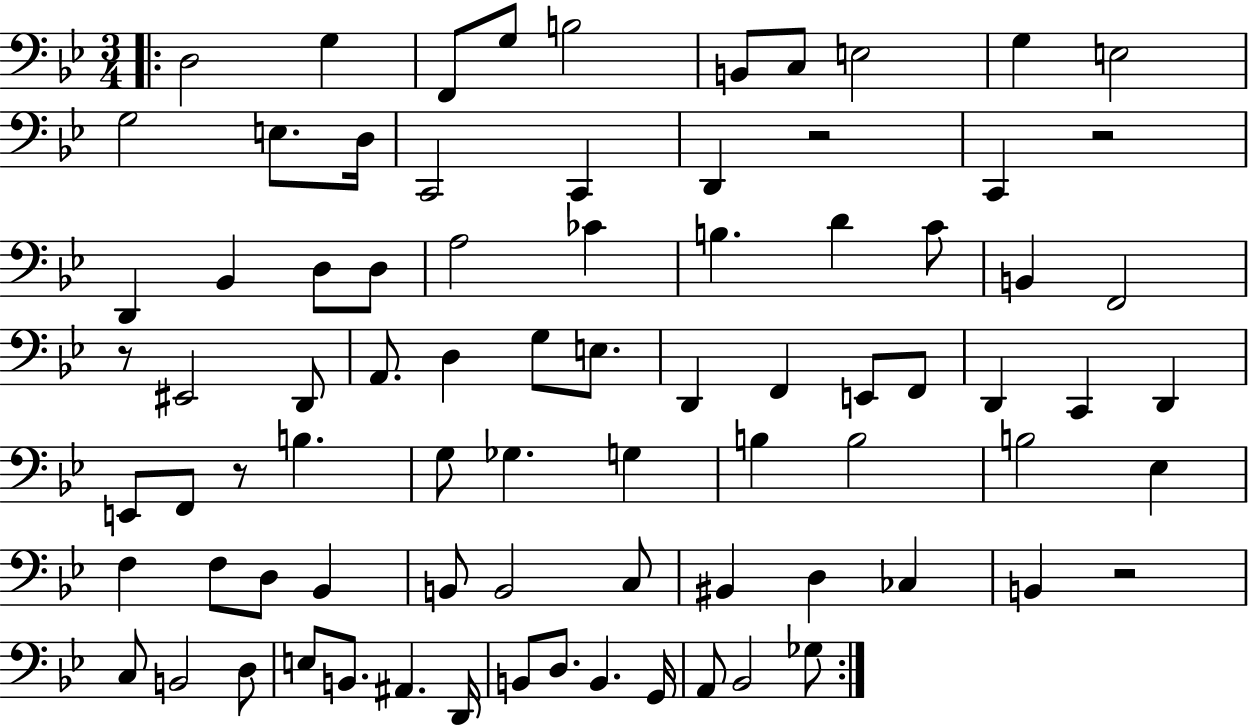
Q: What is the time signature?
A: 3/4